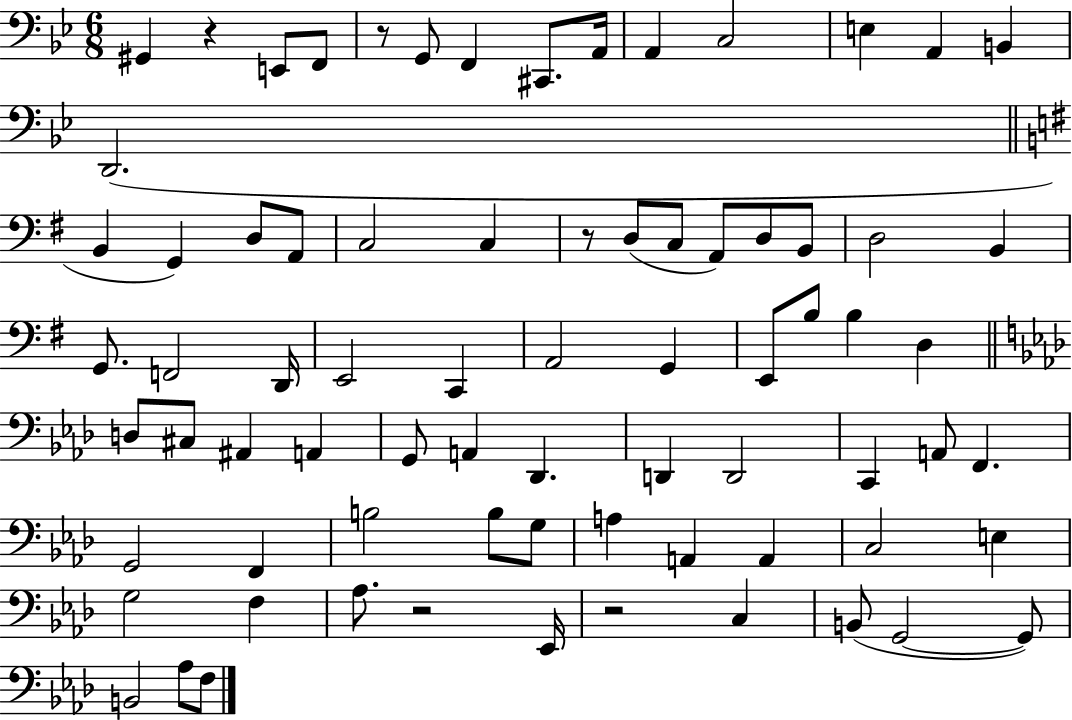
G#2/q R/q E2/e F2/e R/e G2/e F2/q C#2/e. A2/s A2/q C3/h E3/q A2/q B2/q D2/h. B2/q G2/q D3/e A2/e C3/h C3/q R/e D3/e C3/e A2/e D3/e B2/e D3/h B2/q G2/e. F2/h D2/s E2/h C2/q A2/h G2/q E2/e B3/e B3/q D3/q D3/e C#3/e A#2/q A2/q G2/e A2/q Db2/q. D2/q D2/h C2/q A2/e F2/q. G2/h F2/q B3/h B3/e G3/e A3/q A2/q A2/q C3/h E3/q G3/h F3/q Ab3/e. R/h Eb2/s R/h C3/q B2/e G2/h G2/e B2/h Ab3/e F3/e